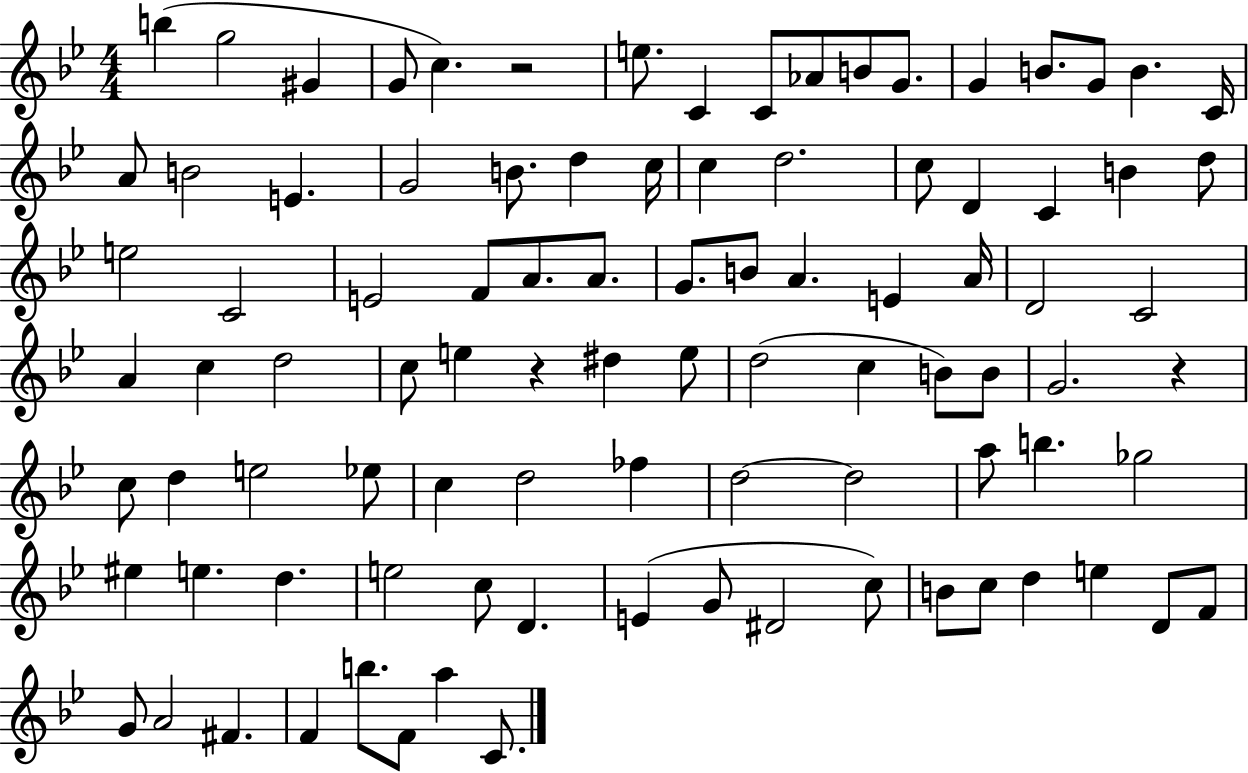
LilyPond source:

{
  \clef treble
  \numericTimeSignature
  \time 4/4
  \key bes \major
  b''4( g''2 gis'4 | g'8 c''4.) r2 | e''8. c'4 c'8 aes'8 b'8 g'8. | g'4 b'8. g'8 b'4. c'16 | \break a'8 b'2 e'4. | g'2 b'8. d''4 c''16 | c''4 d''2. | c''8 d'4 c'4 b'4 d''8 | \break e''2 c'2 | e'2 f'8 a'8. a'8. | g'8. b'8 a'4. e'4 a'16 | d'2 c'2 | \break a'4 c''4 d''2 | c''8 e''4 r4 dis''4 e''8 | d''2( c''4 b'8) b'8 | g'2. r4 | \break c''8 d''4 e''2 ees''8 | c''4 d''2 fes''4 | d''2~ d''2 | a''8 b''4. ges''2 | \break eis''4 e''4. d''4. | e''2 c''8 d'4. | e'4( g'8 dis'2 c''8) | b'8 c''8 d''4 e''4 d'8 f'8 | \break g'8 a'2 fis'4. | f'4 b''8. f'8 a''4 c'8. | \bar "|."
}